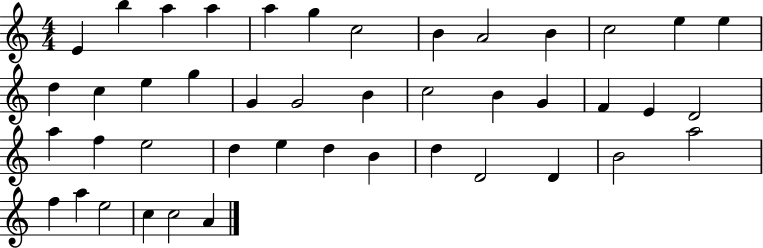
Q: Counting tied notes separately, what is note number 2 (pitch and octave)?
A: B5